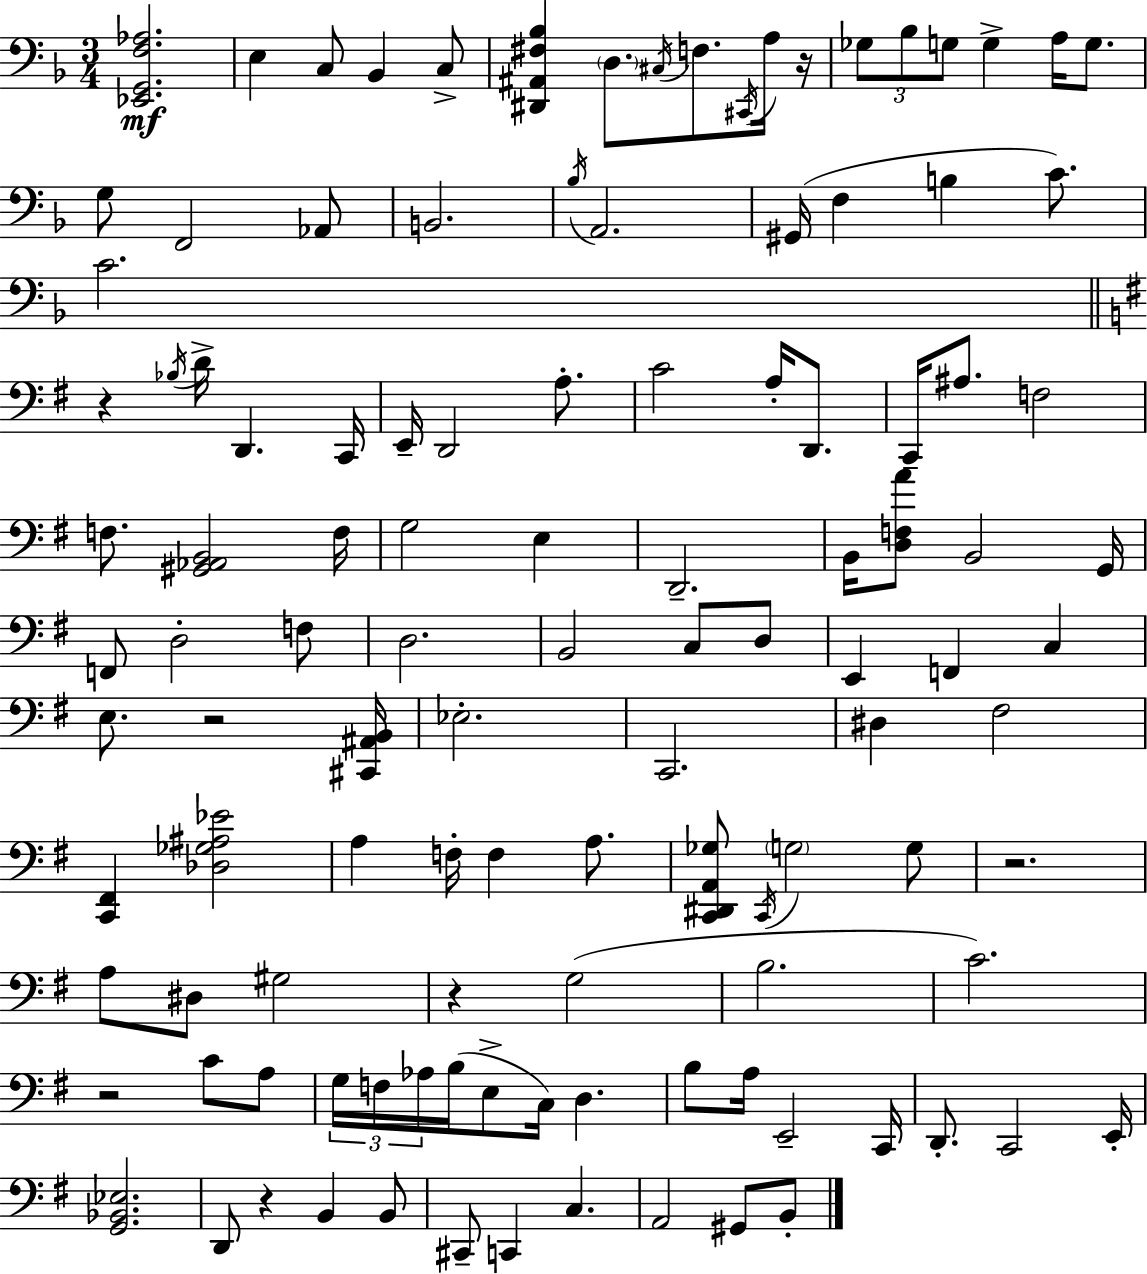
{
  \clef bass
  \numericTimeSignature
  \time 3/4
  \key f \major
  <ees, g, f aes>2.\mf | e4 c8 bes,4 c8-> | <dis, ais, fis bes>4 \parenthesize d8. \acciaccatura { cis16 } f8. \acciaccatura { cis,16 } a16 r16 | \tuplet 3/2 { ges8 bes8 g8 } g4-> a16 g8. | \break g8 f,2 aes,8 | b,2. | \acciaccatura { bes16 } a,2. | gis,16( f4 b4 c'8.) | \break c'2. | \bar "||" \break \key g \major r4 \acciaccatura { bes16 } d'16-> d,4. c,16 | e,16-- d,2 a8.-. | c'2 a16-. d,8. | c,16-- ais8. f2 | \break f8. <gis, aes, b,>2 f16 | g2 e4 | d,2.-- | b,16 <d f a'>8 b,2 g,16 | \break f,8 d2-. f8 | d2. | b,2 c8 d8 | e,4 f,4 c4 | \break e8. r2 <cis, ais, b,>16 | ees2.-. | c,2. | dis4 fis2 | \break <c, fis,>4 <des ges ais ees'>2 | a4 f16-. f4 a8. | <c, dis, a, ges>8 \acciaccatura { c,16 } \parenthesize g2 g8 | r2. | \break a8 dis8 gis2 | r4 g2( | b2. | c'2.) | \break r2 c'8 a8 | \tuplet 3/2 { g16 f16 aes16 } b16( e8-> c16) d4. | b8 a16 e,2-- c,16 | d,8.-. c,2 e,16-. | \break <g, bes, ees>2. | d,8 r4 b,4 b,8 | cis,8-- c,4 c4. | a,2 gis,8 b,8-. | \break \bar "|."
}